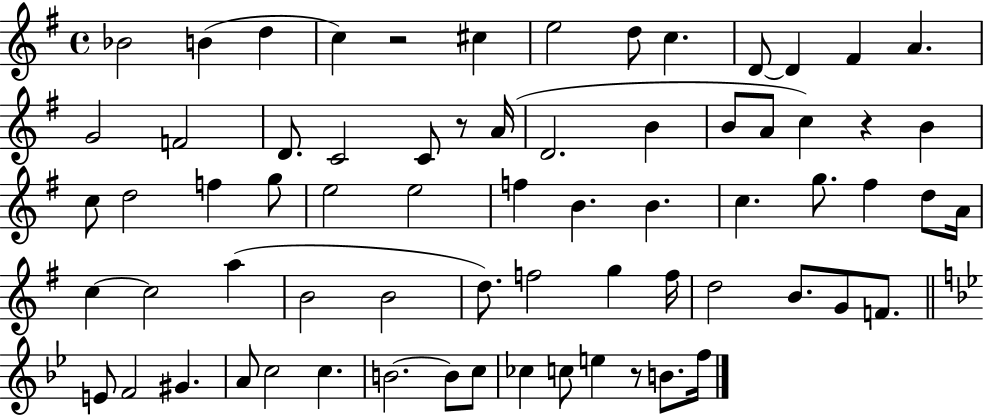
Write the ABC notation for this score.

X:1
T:
M:C
L:1/8
K:G
_B4 (=B2 d2 | c2) z4 ^c2 | e4 d c3 | D- D2 F2 A3 |
G4 =F4 | D3/2 C4 C z (A/2 | D6 B2 | B A c2) z2 B2 |
c d4 =f2 g | e4 e4 | =f2 B3 B3 | c3 g3/2 f2 d A/2 |
c2- c4 (a2 | B4 B4 | d3/2) =f4 g2 =f/2 | d4 B3/2 G =F3/2 ||
K:Gm
=E F4 ^G3 | A c4 c3 | =B6- =B c | _c2 =c =e2 z =B3/2 f/2 |]